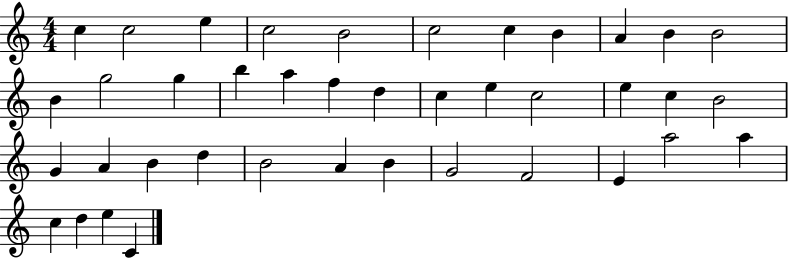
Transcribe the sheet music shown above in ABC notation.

X:1
T:
M:4/4
L:1/8
K:C
c2 c4 e2 | c4 B4 | c4 c2 B2 | A2 B2 B4 |
B2 g4 g2 | b2 a2 f2 d2 | c2 e2 c4 | e2 c2 B4 |
G2 A2 B2 d2 | B4 A2 B2 | G4 F4 | E2 a4 a2 |
c2 d2 e2 C2 |]